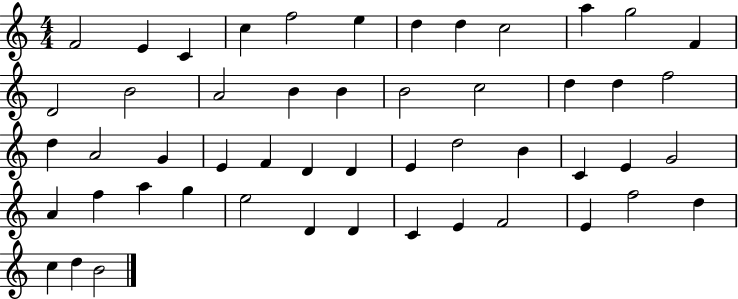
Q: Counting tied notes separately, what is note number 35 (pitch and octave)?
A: G4